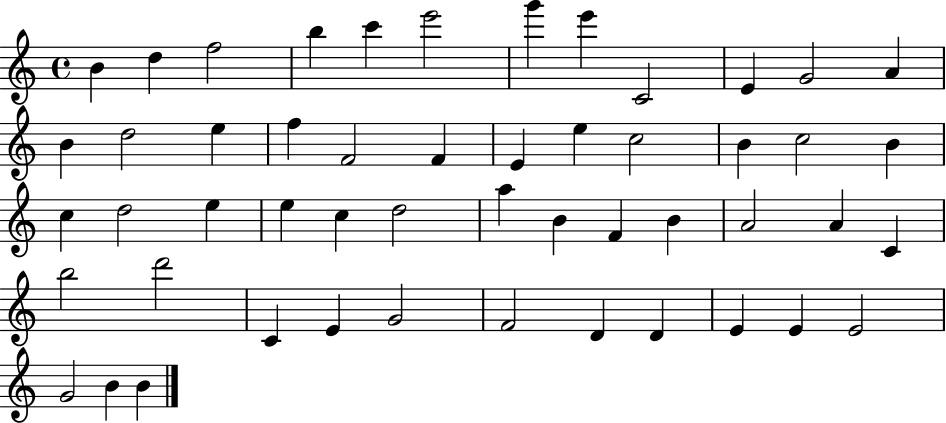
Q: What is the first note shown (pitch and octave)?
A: B4